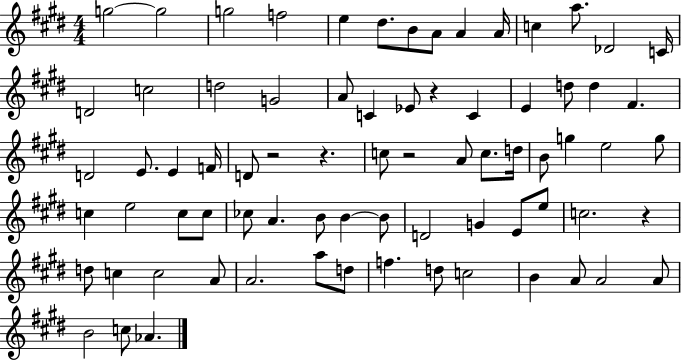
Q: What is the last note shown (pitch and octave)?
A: Ab4